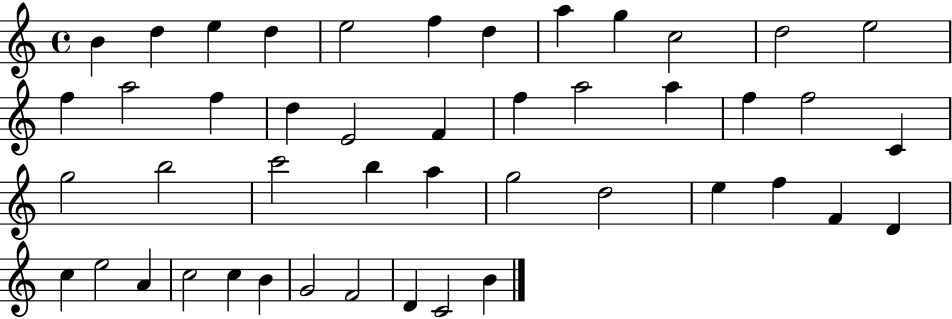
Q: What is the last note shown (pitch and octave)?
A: B4